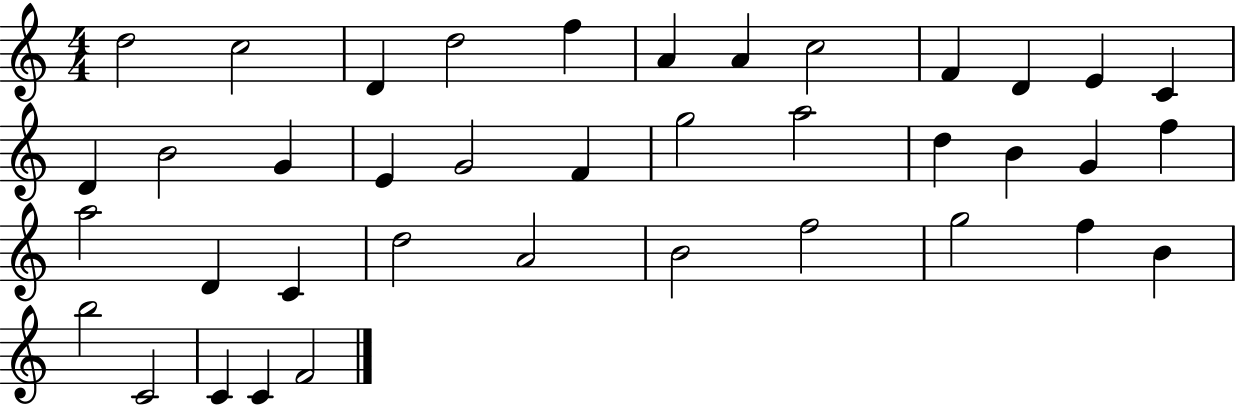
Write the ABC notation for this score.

X:1
T:
M:4/4
L:1/8
K:C
d4 c4 | D2 d4 f2 | A2 A2 c4 | F2 D2 E2 C2 |
D2 B4 G2 | E2 G4 F2 | g4 a4 | d2 B2 G2 f2 |
a4 D2 C2 | d4 A4 | B4 f4 | g4 f2 B2 |
b4 C4 | C2 C2 F4 |]